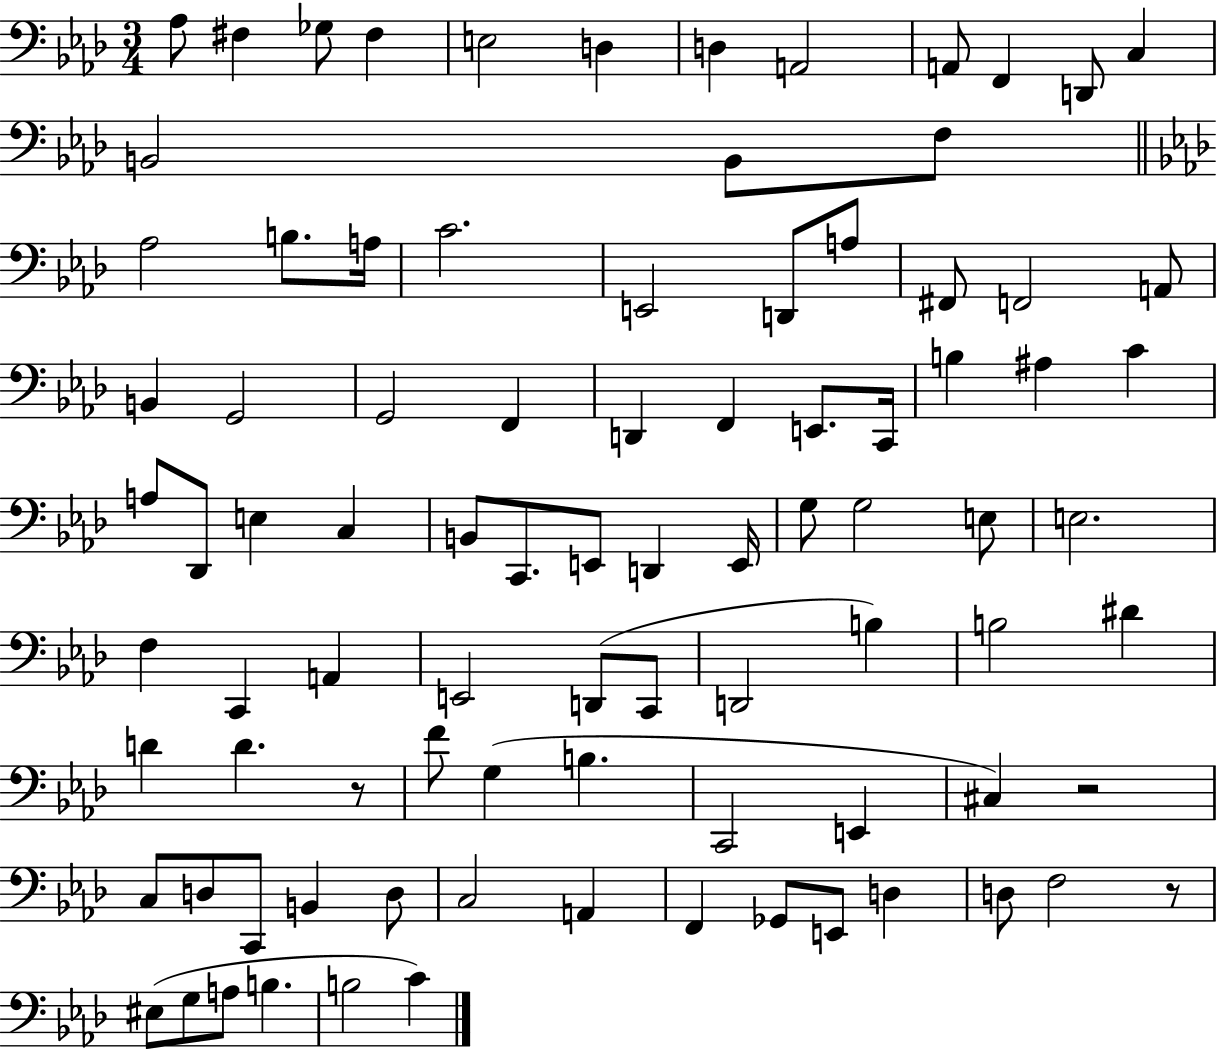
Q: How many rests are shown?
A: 3